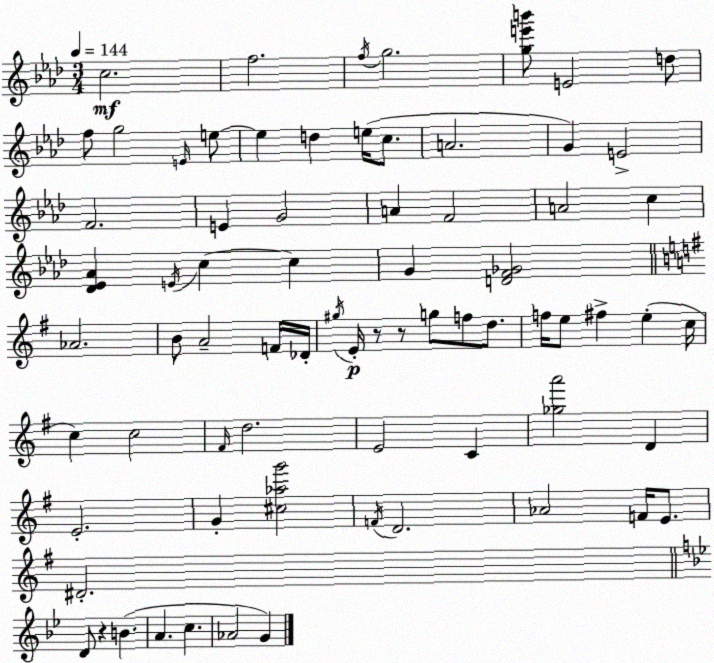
X:1
T:
M:3/4
L:1/8
Q:1/4=144
K:Ab
!mf!c6 | f6 | {/f/2} g6 | [g=e'=b'] =E4 =d |
f g4 {=E/2} =e- | =e2 =d2 (=e/2 c3/2 | =A6 | G2) !accent!=E4 |
F6 | =E2 G4 | =A2 F4 | =A4 c2 |
[DEA]2 {/=E/2} c2- c2 | G2 [=DF_G]4 ||
K:Em
_A6 | B !tenuto!A4 =F/2 ._D/2 | {/^g/2} !p!.E/2 z z =g =f d3/2 | =f/2 e !accent!^f2 (.e2 c/2 |
c2) c4 | {F/2} d6 | E4 C2 | [_ga']4 D2 |
.E6 | .G2 [^c_ag']4 | {/=F/2} D6 | _A4 =F/2 E3/2 |
.^D6 ||
K:Gm
D z2 (=B3 | A3 c3 | _A4 G2) |]